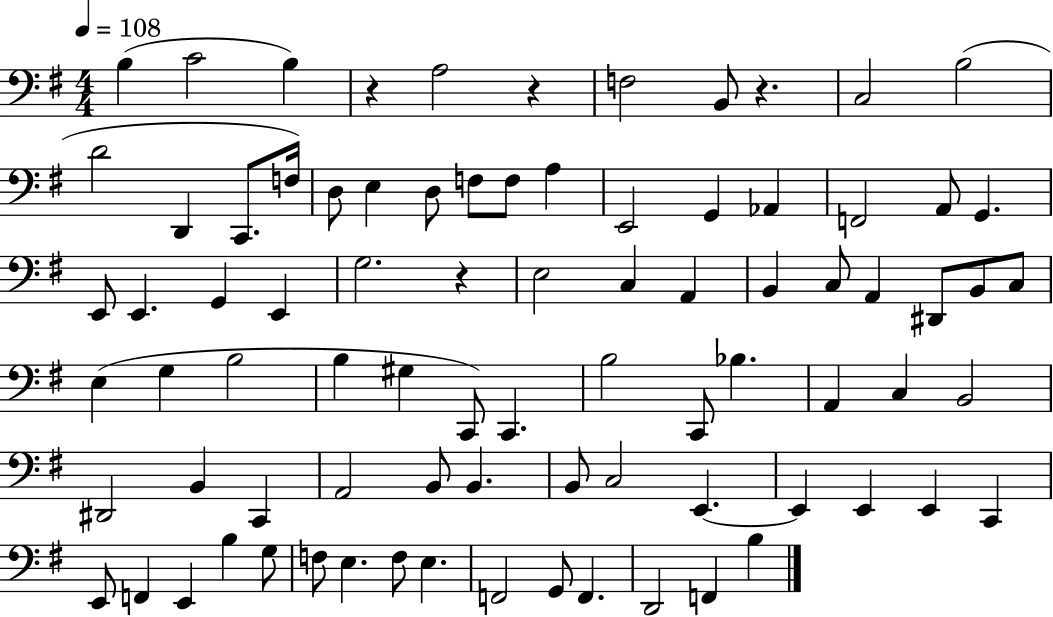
B3/q C4/h B3/q R/q A3/h R/q F3/h B2/e R/q. C3/h B3/h D4/h D2/q C2/e. F3/s D3/e E3/q D3/e F3/e F3/e A3/q E2/h G2/q Ab2/q F2/h A2/e G2/q. E2/e E2/q. G2/q E2/q G3/h. R/q E3/h C3/q A2/q B2/q C3/e A2/q D#2/e B2/e C3/e E3/q G3/q B3/h B3/q G#3/q C2/e C2/q. B3/h C2/e Bb3/q. A2/q C3/q B2/h D#2/h B2/q C2/q A2/h B2/e B2/q. B2/e C3/h E2/q. E2/q E2/q E2/q C2/q E2/e F2/q E2/q B3/q G3/e F3/e E3/q. F3/e E3/q. F2/h G2/e F2/q. D2/h F2/q B3/q